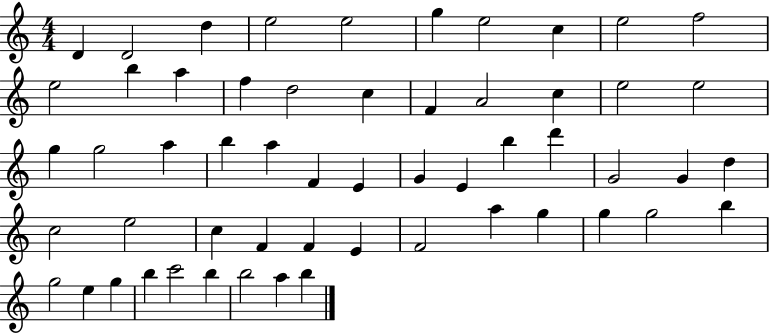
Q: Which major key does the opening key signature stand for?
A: C major